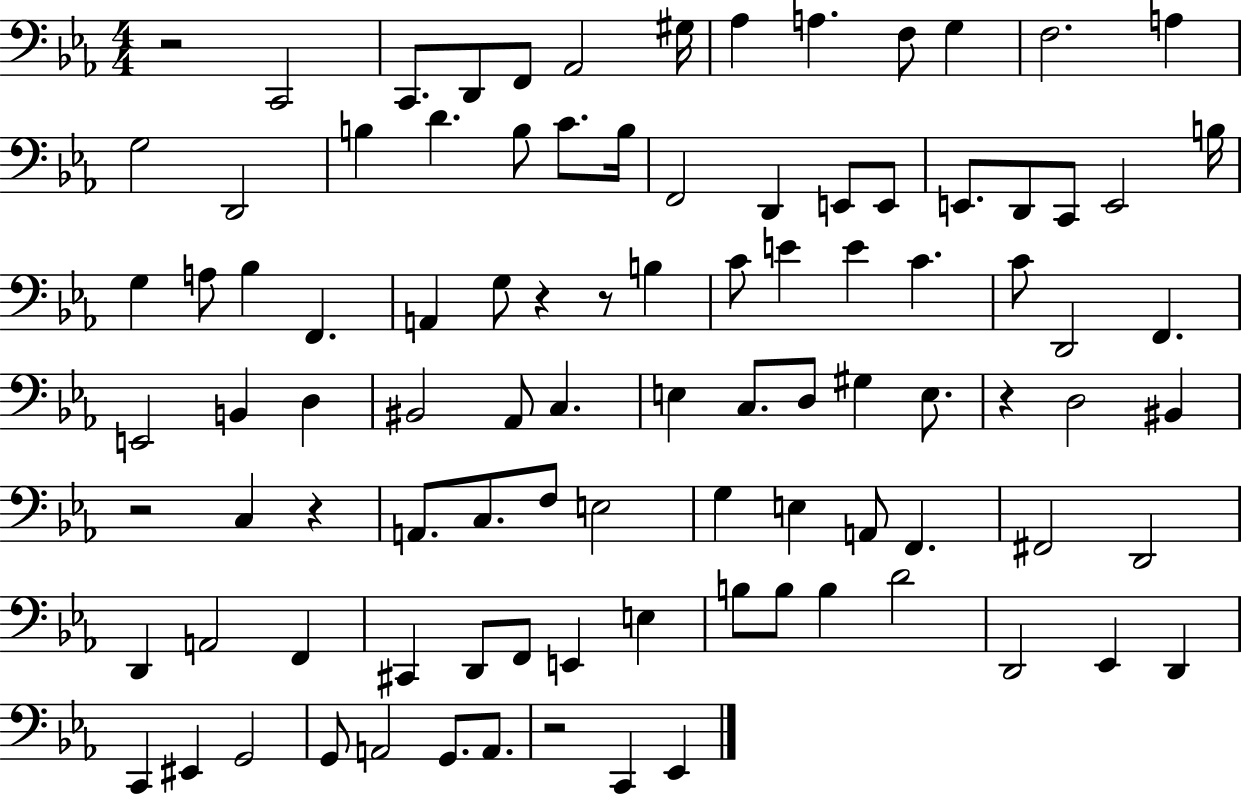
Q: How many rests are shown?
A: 7